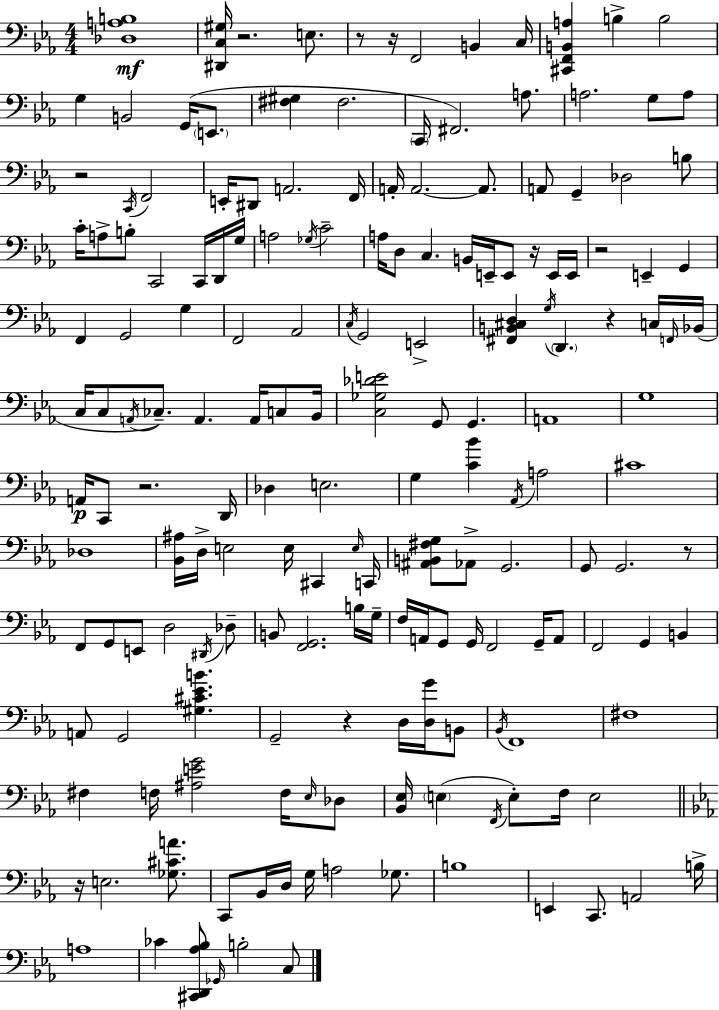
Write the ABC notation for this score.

X:1
T:
M:4/4
L:1/8
K:Cm clef=bass
!mf![_D,=A,=B,]8 | [^D,,C,^G,]/2 z6 =E,3/2 | z z/2 F,,4 =B,,2 C,/2 | [^C,,F,,=B,,=A,]2 !accent!=B,2 =B,4 |
G,2 =B,,4 (G,,/2 =E,,3/2 | [^F,^G,]2 ^F,6 | C,,/2 ^F,,6) =A,3/2 | =A,6 G, =A, |
z4 {/C,,/2} F,,4 | .=E,,/2 ^D,, =A,,6 F,,/2 | .=A,,/2 =A,,6- =A,,3/2 | =A,, !tenuto!G,,2 _D,4 =B, |
.C/2 !accent!=A, .=B, C,,4 C,,/2 D,,/2 G,/2 | =A,4 {/_G,/2} !tenuto!C4 | =A,/2 D, C,3 =B,,/2 !tenuto!=E,,/2 =E,, z/2 =E,,/2 =E,,/2 | z4 !tenuto!=E,,2 G,,2 |
F,,2 G,,4 G,2 | F,,4 A,,4 | {/C,/2} G,,4 !accent!=E,,4 | [^F,,=B,,^C,D,]2 {/G,/2} D,,3 z2 =C,/2 {=F,,/2} (_B,,/2 |
C,/2 C, {/=A,,/2} !tenuto!_C,3/2) =A,,3 =A,,/2 =C, B,,/2 | [C,_G,_D=E]4 =G,, =G,,3 | =A,,8 | G,8 |
!p!=A,,/2 C,, z6 D,,/2 | _D,2 =E,6 | G,2 [CB]2 {/A,,/2} =A,4 | ^C8 |
_D,8 | [B,,^A,]/2 !accent!D,/2 =E,4 =E,/2 ^C,,2 {=E,/2} =C,,/2 | [^A,,=B,,^F,G,] !accent!_A,, G,,6 | G,, G,,6 z |
F,, G,, =E,, D,4 {/^D,,/2} !tenuto!_D, | =B,, [F,,G,,]6 =B,/2 !tenuto!G,/2 | F,/2 =A,,/2 G,, G,,/2 F,,4 !tenuto!G,,/2 =A,, | F,,4 G,,2 =B,,2 |
=A,, G,,4 [^G,^CE=B]3 | !tenuto!G,,4 z2 D,/2 [D,G]/2 =B,, | {/B,,/2} F,,8 | ^F,8 |
^F,2 =F,/2 [^A,=EG]4 =F,/2 {_E,/2} _D, | [B,,E,]/2 (=E,2 {/F,,/2} .=E,) F,/2 =E,4 ||
K:Cm clef=bass
z/2 =E,6 [_G,^C=A]3/2 | C,, B,,/2 D,/2 G,/2 =A,4 _G,3/2 | =B,8 | =E,,2 C,,3/2 =A,,4 !accent!=B,/2 |
=A,8 | _C2 [^C,,D,,A,B,] {_G,,/2} .=B,4 =C, |]